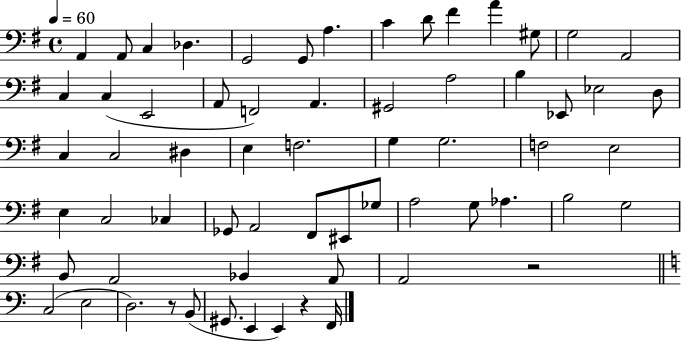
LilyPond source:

{
  \clef bass
  \time 4/4
  \defaultTimeSignature
  \key g \major
  \tempo 4 = 60
  a,4 a,8 c4 des4. | g,2 g,8 a4. | c'4 d'8 fis'4 a'4 gis8 | g2 a,2 | \break c4 c4( e,2 | a,8 f,2) a,4. | gis,2 a2 | b4 ees,8 ees2 d8 | \break c4 c2 dis4 | e4 f2. | g4 g2. | f2 e2 | \break e4 c2 ces4 | ges,8 a,2 fis,8 eis,8 ges8 | a2 g8 aes4. | b2 g2 | \break b,8 a,2 bes,4 a,8 | a,2 r2 | \bar "||" \break \key a \minor c2( e2 | d2.) r8 b,8( | gis,8. e,4 e,4) r4 f,16 | \bar "|."
}